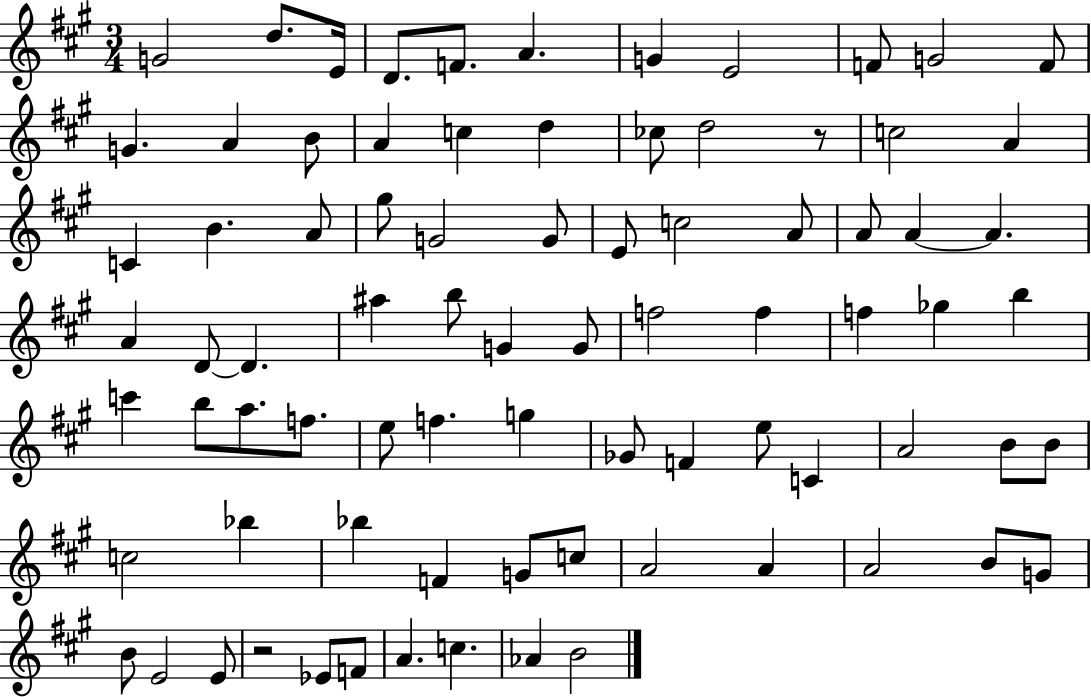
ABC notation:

X:1
T:
M:3/4
L:1/8
K:A
=G4 d3/2 E/2 | D3/2 =F3/2 A3 | =G2 E4 | =F =G4 =F |
=G3 A2 B | A2 =c2 d2 | _c d4 z | =c4 A2 |
=C2 B3 A | g =G4 =G | E =c4 A | A A2- A3 |
A2 D- D3 | ^a2 b =G2 =G | =f4 =f2 | =f2 _g2 b2 |
=c'2 b a3/2 =f3/2 | e =f3 =g2 | _G =F2 e =C2 | A4 B B |
=c4 _b2 | _b2 =F2 =G =c | A4 A2 | A4 B =G |
B E4 E | z4 _E =F | A3 =c3 | _A2 B4 |]